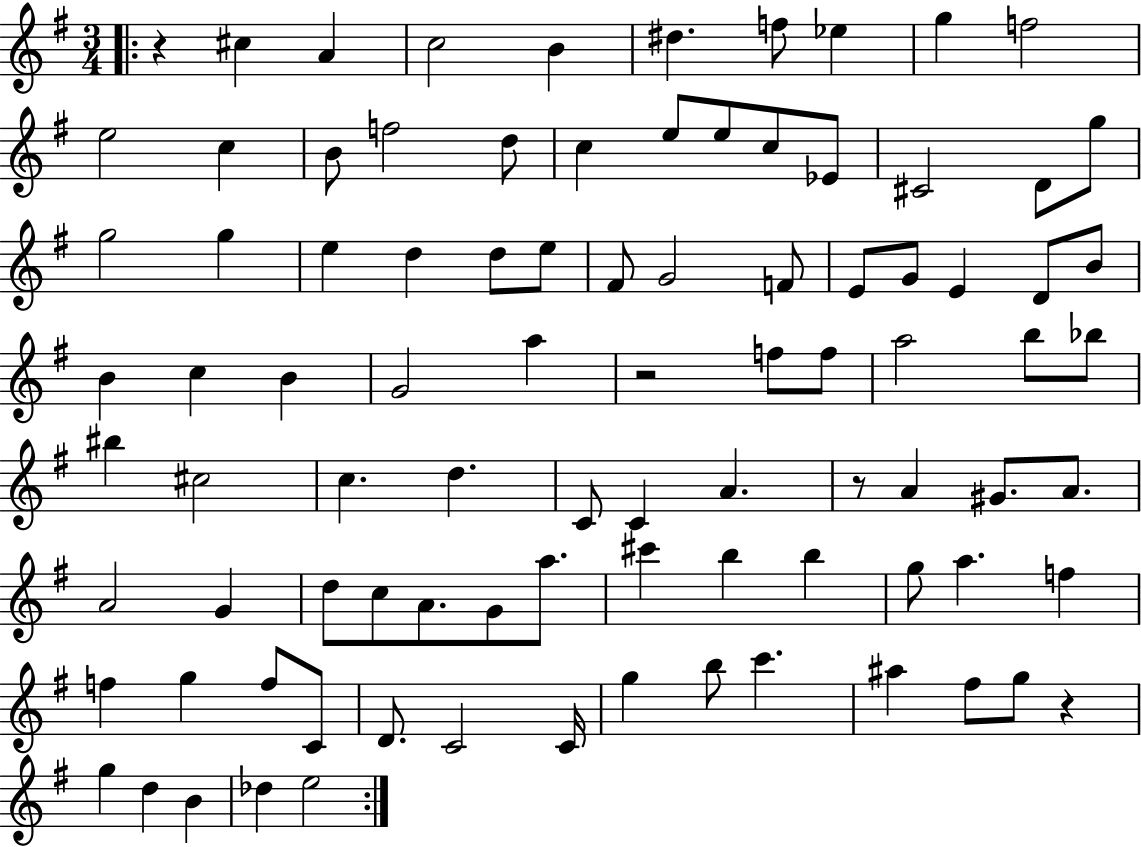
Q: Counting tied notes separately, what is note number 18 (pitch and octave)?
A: C5